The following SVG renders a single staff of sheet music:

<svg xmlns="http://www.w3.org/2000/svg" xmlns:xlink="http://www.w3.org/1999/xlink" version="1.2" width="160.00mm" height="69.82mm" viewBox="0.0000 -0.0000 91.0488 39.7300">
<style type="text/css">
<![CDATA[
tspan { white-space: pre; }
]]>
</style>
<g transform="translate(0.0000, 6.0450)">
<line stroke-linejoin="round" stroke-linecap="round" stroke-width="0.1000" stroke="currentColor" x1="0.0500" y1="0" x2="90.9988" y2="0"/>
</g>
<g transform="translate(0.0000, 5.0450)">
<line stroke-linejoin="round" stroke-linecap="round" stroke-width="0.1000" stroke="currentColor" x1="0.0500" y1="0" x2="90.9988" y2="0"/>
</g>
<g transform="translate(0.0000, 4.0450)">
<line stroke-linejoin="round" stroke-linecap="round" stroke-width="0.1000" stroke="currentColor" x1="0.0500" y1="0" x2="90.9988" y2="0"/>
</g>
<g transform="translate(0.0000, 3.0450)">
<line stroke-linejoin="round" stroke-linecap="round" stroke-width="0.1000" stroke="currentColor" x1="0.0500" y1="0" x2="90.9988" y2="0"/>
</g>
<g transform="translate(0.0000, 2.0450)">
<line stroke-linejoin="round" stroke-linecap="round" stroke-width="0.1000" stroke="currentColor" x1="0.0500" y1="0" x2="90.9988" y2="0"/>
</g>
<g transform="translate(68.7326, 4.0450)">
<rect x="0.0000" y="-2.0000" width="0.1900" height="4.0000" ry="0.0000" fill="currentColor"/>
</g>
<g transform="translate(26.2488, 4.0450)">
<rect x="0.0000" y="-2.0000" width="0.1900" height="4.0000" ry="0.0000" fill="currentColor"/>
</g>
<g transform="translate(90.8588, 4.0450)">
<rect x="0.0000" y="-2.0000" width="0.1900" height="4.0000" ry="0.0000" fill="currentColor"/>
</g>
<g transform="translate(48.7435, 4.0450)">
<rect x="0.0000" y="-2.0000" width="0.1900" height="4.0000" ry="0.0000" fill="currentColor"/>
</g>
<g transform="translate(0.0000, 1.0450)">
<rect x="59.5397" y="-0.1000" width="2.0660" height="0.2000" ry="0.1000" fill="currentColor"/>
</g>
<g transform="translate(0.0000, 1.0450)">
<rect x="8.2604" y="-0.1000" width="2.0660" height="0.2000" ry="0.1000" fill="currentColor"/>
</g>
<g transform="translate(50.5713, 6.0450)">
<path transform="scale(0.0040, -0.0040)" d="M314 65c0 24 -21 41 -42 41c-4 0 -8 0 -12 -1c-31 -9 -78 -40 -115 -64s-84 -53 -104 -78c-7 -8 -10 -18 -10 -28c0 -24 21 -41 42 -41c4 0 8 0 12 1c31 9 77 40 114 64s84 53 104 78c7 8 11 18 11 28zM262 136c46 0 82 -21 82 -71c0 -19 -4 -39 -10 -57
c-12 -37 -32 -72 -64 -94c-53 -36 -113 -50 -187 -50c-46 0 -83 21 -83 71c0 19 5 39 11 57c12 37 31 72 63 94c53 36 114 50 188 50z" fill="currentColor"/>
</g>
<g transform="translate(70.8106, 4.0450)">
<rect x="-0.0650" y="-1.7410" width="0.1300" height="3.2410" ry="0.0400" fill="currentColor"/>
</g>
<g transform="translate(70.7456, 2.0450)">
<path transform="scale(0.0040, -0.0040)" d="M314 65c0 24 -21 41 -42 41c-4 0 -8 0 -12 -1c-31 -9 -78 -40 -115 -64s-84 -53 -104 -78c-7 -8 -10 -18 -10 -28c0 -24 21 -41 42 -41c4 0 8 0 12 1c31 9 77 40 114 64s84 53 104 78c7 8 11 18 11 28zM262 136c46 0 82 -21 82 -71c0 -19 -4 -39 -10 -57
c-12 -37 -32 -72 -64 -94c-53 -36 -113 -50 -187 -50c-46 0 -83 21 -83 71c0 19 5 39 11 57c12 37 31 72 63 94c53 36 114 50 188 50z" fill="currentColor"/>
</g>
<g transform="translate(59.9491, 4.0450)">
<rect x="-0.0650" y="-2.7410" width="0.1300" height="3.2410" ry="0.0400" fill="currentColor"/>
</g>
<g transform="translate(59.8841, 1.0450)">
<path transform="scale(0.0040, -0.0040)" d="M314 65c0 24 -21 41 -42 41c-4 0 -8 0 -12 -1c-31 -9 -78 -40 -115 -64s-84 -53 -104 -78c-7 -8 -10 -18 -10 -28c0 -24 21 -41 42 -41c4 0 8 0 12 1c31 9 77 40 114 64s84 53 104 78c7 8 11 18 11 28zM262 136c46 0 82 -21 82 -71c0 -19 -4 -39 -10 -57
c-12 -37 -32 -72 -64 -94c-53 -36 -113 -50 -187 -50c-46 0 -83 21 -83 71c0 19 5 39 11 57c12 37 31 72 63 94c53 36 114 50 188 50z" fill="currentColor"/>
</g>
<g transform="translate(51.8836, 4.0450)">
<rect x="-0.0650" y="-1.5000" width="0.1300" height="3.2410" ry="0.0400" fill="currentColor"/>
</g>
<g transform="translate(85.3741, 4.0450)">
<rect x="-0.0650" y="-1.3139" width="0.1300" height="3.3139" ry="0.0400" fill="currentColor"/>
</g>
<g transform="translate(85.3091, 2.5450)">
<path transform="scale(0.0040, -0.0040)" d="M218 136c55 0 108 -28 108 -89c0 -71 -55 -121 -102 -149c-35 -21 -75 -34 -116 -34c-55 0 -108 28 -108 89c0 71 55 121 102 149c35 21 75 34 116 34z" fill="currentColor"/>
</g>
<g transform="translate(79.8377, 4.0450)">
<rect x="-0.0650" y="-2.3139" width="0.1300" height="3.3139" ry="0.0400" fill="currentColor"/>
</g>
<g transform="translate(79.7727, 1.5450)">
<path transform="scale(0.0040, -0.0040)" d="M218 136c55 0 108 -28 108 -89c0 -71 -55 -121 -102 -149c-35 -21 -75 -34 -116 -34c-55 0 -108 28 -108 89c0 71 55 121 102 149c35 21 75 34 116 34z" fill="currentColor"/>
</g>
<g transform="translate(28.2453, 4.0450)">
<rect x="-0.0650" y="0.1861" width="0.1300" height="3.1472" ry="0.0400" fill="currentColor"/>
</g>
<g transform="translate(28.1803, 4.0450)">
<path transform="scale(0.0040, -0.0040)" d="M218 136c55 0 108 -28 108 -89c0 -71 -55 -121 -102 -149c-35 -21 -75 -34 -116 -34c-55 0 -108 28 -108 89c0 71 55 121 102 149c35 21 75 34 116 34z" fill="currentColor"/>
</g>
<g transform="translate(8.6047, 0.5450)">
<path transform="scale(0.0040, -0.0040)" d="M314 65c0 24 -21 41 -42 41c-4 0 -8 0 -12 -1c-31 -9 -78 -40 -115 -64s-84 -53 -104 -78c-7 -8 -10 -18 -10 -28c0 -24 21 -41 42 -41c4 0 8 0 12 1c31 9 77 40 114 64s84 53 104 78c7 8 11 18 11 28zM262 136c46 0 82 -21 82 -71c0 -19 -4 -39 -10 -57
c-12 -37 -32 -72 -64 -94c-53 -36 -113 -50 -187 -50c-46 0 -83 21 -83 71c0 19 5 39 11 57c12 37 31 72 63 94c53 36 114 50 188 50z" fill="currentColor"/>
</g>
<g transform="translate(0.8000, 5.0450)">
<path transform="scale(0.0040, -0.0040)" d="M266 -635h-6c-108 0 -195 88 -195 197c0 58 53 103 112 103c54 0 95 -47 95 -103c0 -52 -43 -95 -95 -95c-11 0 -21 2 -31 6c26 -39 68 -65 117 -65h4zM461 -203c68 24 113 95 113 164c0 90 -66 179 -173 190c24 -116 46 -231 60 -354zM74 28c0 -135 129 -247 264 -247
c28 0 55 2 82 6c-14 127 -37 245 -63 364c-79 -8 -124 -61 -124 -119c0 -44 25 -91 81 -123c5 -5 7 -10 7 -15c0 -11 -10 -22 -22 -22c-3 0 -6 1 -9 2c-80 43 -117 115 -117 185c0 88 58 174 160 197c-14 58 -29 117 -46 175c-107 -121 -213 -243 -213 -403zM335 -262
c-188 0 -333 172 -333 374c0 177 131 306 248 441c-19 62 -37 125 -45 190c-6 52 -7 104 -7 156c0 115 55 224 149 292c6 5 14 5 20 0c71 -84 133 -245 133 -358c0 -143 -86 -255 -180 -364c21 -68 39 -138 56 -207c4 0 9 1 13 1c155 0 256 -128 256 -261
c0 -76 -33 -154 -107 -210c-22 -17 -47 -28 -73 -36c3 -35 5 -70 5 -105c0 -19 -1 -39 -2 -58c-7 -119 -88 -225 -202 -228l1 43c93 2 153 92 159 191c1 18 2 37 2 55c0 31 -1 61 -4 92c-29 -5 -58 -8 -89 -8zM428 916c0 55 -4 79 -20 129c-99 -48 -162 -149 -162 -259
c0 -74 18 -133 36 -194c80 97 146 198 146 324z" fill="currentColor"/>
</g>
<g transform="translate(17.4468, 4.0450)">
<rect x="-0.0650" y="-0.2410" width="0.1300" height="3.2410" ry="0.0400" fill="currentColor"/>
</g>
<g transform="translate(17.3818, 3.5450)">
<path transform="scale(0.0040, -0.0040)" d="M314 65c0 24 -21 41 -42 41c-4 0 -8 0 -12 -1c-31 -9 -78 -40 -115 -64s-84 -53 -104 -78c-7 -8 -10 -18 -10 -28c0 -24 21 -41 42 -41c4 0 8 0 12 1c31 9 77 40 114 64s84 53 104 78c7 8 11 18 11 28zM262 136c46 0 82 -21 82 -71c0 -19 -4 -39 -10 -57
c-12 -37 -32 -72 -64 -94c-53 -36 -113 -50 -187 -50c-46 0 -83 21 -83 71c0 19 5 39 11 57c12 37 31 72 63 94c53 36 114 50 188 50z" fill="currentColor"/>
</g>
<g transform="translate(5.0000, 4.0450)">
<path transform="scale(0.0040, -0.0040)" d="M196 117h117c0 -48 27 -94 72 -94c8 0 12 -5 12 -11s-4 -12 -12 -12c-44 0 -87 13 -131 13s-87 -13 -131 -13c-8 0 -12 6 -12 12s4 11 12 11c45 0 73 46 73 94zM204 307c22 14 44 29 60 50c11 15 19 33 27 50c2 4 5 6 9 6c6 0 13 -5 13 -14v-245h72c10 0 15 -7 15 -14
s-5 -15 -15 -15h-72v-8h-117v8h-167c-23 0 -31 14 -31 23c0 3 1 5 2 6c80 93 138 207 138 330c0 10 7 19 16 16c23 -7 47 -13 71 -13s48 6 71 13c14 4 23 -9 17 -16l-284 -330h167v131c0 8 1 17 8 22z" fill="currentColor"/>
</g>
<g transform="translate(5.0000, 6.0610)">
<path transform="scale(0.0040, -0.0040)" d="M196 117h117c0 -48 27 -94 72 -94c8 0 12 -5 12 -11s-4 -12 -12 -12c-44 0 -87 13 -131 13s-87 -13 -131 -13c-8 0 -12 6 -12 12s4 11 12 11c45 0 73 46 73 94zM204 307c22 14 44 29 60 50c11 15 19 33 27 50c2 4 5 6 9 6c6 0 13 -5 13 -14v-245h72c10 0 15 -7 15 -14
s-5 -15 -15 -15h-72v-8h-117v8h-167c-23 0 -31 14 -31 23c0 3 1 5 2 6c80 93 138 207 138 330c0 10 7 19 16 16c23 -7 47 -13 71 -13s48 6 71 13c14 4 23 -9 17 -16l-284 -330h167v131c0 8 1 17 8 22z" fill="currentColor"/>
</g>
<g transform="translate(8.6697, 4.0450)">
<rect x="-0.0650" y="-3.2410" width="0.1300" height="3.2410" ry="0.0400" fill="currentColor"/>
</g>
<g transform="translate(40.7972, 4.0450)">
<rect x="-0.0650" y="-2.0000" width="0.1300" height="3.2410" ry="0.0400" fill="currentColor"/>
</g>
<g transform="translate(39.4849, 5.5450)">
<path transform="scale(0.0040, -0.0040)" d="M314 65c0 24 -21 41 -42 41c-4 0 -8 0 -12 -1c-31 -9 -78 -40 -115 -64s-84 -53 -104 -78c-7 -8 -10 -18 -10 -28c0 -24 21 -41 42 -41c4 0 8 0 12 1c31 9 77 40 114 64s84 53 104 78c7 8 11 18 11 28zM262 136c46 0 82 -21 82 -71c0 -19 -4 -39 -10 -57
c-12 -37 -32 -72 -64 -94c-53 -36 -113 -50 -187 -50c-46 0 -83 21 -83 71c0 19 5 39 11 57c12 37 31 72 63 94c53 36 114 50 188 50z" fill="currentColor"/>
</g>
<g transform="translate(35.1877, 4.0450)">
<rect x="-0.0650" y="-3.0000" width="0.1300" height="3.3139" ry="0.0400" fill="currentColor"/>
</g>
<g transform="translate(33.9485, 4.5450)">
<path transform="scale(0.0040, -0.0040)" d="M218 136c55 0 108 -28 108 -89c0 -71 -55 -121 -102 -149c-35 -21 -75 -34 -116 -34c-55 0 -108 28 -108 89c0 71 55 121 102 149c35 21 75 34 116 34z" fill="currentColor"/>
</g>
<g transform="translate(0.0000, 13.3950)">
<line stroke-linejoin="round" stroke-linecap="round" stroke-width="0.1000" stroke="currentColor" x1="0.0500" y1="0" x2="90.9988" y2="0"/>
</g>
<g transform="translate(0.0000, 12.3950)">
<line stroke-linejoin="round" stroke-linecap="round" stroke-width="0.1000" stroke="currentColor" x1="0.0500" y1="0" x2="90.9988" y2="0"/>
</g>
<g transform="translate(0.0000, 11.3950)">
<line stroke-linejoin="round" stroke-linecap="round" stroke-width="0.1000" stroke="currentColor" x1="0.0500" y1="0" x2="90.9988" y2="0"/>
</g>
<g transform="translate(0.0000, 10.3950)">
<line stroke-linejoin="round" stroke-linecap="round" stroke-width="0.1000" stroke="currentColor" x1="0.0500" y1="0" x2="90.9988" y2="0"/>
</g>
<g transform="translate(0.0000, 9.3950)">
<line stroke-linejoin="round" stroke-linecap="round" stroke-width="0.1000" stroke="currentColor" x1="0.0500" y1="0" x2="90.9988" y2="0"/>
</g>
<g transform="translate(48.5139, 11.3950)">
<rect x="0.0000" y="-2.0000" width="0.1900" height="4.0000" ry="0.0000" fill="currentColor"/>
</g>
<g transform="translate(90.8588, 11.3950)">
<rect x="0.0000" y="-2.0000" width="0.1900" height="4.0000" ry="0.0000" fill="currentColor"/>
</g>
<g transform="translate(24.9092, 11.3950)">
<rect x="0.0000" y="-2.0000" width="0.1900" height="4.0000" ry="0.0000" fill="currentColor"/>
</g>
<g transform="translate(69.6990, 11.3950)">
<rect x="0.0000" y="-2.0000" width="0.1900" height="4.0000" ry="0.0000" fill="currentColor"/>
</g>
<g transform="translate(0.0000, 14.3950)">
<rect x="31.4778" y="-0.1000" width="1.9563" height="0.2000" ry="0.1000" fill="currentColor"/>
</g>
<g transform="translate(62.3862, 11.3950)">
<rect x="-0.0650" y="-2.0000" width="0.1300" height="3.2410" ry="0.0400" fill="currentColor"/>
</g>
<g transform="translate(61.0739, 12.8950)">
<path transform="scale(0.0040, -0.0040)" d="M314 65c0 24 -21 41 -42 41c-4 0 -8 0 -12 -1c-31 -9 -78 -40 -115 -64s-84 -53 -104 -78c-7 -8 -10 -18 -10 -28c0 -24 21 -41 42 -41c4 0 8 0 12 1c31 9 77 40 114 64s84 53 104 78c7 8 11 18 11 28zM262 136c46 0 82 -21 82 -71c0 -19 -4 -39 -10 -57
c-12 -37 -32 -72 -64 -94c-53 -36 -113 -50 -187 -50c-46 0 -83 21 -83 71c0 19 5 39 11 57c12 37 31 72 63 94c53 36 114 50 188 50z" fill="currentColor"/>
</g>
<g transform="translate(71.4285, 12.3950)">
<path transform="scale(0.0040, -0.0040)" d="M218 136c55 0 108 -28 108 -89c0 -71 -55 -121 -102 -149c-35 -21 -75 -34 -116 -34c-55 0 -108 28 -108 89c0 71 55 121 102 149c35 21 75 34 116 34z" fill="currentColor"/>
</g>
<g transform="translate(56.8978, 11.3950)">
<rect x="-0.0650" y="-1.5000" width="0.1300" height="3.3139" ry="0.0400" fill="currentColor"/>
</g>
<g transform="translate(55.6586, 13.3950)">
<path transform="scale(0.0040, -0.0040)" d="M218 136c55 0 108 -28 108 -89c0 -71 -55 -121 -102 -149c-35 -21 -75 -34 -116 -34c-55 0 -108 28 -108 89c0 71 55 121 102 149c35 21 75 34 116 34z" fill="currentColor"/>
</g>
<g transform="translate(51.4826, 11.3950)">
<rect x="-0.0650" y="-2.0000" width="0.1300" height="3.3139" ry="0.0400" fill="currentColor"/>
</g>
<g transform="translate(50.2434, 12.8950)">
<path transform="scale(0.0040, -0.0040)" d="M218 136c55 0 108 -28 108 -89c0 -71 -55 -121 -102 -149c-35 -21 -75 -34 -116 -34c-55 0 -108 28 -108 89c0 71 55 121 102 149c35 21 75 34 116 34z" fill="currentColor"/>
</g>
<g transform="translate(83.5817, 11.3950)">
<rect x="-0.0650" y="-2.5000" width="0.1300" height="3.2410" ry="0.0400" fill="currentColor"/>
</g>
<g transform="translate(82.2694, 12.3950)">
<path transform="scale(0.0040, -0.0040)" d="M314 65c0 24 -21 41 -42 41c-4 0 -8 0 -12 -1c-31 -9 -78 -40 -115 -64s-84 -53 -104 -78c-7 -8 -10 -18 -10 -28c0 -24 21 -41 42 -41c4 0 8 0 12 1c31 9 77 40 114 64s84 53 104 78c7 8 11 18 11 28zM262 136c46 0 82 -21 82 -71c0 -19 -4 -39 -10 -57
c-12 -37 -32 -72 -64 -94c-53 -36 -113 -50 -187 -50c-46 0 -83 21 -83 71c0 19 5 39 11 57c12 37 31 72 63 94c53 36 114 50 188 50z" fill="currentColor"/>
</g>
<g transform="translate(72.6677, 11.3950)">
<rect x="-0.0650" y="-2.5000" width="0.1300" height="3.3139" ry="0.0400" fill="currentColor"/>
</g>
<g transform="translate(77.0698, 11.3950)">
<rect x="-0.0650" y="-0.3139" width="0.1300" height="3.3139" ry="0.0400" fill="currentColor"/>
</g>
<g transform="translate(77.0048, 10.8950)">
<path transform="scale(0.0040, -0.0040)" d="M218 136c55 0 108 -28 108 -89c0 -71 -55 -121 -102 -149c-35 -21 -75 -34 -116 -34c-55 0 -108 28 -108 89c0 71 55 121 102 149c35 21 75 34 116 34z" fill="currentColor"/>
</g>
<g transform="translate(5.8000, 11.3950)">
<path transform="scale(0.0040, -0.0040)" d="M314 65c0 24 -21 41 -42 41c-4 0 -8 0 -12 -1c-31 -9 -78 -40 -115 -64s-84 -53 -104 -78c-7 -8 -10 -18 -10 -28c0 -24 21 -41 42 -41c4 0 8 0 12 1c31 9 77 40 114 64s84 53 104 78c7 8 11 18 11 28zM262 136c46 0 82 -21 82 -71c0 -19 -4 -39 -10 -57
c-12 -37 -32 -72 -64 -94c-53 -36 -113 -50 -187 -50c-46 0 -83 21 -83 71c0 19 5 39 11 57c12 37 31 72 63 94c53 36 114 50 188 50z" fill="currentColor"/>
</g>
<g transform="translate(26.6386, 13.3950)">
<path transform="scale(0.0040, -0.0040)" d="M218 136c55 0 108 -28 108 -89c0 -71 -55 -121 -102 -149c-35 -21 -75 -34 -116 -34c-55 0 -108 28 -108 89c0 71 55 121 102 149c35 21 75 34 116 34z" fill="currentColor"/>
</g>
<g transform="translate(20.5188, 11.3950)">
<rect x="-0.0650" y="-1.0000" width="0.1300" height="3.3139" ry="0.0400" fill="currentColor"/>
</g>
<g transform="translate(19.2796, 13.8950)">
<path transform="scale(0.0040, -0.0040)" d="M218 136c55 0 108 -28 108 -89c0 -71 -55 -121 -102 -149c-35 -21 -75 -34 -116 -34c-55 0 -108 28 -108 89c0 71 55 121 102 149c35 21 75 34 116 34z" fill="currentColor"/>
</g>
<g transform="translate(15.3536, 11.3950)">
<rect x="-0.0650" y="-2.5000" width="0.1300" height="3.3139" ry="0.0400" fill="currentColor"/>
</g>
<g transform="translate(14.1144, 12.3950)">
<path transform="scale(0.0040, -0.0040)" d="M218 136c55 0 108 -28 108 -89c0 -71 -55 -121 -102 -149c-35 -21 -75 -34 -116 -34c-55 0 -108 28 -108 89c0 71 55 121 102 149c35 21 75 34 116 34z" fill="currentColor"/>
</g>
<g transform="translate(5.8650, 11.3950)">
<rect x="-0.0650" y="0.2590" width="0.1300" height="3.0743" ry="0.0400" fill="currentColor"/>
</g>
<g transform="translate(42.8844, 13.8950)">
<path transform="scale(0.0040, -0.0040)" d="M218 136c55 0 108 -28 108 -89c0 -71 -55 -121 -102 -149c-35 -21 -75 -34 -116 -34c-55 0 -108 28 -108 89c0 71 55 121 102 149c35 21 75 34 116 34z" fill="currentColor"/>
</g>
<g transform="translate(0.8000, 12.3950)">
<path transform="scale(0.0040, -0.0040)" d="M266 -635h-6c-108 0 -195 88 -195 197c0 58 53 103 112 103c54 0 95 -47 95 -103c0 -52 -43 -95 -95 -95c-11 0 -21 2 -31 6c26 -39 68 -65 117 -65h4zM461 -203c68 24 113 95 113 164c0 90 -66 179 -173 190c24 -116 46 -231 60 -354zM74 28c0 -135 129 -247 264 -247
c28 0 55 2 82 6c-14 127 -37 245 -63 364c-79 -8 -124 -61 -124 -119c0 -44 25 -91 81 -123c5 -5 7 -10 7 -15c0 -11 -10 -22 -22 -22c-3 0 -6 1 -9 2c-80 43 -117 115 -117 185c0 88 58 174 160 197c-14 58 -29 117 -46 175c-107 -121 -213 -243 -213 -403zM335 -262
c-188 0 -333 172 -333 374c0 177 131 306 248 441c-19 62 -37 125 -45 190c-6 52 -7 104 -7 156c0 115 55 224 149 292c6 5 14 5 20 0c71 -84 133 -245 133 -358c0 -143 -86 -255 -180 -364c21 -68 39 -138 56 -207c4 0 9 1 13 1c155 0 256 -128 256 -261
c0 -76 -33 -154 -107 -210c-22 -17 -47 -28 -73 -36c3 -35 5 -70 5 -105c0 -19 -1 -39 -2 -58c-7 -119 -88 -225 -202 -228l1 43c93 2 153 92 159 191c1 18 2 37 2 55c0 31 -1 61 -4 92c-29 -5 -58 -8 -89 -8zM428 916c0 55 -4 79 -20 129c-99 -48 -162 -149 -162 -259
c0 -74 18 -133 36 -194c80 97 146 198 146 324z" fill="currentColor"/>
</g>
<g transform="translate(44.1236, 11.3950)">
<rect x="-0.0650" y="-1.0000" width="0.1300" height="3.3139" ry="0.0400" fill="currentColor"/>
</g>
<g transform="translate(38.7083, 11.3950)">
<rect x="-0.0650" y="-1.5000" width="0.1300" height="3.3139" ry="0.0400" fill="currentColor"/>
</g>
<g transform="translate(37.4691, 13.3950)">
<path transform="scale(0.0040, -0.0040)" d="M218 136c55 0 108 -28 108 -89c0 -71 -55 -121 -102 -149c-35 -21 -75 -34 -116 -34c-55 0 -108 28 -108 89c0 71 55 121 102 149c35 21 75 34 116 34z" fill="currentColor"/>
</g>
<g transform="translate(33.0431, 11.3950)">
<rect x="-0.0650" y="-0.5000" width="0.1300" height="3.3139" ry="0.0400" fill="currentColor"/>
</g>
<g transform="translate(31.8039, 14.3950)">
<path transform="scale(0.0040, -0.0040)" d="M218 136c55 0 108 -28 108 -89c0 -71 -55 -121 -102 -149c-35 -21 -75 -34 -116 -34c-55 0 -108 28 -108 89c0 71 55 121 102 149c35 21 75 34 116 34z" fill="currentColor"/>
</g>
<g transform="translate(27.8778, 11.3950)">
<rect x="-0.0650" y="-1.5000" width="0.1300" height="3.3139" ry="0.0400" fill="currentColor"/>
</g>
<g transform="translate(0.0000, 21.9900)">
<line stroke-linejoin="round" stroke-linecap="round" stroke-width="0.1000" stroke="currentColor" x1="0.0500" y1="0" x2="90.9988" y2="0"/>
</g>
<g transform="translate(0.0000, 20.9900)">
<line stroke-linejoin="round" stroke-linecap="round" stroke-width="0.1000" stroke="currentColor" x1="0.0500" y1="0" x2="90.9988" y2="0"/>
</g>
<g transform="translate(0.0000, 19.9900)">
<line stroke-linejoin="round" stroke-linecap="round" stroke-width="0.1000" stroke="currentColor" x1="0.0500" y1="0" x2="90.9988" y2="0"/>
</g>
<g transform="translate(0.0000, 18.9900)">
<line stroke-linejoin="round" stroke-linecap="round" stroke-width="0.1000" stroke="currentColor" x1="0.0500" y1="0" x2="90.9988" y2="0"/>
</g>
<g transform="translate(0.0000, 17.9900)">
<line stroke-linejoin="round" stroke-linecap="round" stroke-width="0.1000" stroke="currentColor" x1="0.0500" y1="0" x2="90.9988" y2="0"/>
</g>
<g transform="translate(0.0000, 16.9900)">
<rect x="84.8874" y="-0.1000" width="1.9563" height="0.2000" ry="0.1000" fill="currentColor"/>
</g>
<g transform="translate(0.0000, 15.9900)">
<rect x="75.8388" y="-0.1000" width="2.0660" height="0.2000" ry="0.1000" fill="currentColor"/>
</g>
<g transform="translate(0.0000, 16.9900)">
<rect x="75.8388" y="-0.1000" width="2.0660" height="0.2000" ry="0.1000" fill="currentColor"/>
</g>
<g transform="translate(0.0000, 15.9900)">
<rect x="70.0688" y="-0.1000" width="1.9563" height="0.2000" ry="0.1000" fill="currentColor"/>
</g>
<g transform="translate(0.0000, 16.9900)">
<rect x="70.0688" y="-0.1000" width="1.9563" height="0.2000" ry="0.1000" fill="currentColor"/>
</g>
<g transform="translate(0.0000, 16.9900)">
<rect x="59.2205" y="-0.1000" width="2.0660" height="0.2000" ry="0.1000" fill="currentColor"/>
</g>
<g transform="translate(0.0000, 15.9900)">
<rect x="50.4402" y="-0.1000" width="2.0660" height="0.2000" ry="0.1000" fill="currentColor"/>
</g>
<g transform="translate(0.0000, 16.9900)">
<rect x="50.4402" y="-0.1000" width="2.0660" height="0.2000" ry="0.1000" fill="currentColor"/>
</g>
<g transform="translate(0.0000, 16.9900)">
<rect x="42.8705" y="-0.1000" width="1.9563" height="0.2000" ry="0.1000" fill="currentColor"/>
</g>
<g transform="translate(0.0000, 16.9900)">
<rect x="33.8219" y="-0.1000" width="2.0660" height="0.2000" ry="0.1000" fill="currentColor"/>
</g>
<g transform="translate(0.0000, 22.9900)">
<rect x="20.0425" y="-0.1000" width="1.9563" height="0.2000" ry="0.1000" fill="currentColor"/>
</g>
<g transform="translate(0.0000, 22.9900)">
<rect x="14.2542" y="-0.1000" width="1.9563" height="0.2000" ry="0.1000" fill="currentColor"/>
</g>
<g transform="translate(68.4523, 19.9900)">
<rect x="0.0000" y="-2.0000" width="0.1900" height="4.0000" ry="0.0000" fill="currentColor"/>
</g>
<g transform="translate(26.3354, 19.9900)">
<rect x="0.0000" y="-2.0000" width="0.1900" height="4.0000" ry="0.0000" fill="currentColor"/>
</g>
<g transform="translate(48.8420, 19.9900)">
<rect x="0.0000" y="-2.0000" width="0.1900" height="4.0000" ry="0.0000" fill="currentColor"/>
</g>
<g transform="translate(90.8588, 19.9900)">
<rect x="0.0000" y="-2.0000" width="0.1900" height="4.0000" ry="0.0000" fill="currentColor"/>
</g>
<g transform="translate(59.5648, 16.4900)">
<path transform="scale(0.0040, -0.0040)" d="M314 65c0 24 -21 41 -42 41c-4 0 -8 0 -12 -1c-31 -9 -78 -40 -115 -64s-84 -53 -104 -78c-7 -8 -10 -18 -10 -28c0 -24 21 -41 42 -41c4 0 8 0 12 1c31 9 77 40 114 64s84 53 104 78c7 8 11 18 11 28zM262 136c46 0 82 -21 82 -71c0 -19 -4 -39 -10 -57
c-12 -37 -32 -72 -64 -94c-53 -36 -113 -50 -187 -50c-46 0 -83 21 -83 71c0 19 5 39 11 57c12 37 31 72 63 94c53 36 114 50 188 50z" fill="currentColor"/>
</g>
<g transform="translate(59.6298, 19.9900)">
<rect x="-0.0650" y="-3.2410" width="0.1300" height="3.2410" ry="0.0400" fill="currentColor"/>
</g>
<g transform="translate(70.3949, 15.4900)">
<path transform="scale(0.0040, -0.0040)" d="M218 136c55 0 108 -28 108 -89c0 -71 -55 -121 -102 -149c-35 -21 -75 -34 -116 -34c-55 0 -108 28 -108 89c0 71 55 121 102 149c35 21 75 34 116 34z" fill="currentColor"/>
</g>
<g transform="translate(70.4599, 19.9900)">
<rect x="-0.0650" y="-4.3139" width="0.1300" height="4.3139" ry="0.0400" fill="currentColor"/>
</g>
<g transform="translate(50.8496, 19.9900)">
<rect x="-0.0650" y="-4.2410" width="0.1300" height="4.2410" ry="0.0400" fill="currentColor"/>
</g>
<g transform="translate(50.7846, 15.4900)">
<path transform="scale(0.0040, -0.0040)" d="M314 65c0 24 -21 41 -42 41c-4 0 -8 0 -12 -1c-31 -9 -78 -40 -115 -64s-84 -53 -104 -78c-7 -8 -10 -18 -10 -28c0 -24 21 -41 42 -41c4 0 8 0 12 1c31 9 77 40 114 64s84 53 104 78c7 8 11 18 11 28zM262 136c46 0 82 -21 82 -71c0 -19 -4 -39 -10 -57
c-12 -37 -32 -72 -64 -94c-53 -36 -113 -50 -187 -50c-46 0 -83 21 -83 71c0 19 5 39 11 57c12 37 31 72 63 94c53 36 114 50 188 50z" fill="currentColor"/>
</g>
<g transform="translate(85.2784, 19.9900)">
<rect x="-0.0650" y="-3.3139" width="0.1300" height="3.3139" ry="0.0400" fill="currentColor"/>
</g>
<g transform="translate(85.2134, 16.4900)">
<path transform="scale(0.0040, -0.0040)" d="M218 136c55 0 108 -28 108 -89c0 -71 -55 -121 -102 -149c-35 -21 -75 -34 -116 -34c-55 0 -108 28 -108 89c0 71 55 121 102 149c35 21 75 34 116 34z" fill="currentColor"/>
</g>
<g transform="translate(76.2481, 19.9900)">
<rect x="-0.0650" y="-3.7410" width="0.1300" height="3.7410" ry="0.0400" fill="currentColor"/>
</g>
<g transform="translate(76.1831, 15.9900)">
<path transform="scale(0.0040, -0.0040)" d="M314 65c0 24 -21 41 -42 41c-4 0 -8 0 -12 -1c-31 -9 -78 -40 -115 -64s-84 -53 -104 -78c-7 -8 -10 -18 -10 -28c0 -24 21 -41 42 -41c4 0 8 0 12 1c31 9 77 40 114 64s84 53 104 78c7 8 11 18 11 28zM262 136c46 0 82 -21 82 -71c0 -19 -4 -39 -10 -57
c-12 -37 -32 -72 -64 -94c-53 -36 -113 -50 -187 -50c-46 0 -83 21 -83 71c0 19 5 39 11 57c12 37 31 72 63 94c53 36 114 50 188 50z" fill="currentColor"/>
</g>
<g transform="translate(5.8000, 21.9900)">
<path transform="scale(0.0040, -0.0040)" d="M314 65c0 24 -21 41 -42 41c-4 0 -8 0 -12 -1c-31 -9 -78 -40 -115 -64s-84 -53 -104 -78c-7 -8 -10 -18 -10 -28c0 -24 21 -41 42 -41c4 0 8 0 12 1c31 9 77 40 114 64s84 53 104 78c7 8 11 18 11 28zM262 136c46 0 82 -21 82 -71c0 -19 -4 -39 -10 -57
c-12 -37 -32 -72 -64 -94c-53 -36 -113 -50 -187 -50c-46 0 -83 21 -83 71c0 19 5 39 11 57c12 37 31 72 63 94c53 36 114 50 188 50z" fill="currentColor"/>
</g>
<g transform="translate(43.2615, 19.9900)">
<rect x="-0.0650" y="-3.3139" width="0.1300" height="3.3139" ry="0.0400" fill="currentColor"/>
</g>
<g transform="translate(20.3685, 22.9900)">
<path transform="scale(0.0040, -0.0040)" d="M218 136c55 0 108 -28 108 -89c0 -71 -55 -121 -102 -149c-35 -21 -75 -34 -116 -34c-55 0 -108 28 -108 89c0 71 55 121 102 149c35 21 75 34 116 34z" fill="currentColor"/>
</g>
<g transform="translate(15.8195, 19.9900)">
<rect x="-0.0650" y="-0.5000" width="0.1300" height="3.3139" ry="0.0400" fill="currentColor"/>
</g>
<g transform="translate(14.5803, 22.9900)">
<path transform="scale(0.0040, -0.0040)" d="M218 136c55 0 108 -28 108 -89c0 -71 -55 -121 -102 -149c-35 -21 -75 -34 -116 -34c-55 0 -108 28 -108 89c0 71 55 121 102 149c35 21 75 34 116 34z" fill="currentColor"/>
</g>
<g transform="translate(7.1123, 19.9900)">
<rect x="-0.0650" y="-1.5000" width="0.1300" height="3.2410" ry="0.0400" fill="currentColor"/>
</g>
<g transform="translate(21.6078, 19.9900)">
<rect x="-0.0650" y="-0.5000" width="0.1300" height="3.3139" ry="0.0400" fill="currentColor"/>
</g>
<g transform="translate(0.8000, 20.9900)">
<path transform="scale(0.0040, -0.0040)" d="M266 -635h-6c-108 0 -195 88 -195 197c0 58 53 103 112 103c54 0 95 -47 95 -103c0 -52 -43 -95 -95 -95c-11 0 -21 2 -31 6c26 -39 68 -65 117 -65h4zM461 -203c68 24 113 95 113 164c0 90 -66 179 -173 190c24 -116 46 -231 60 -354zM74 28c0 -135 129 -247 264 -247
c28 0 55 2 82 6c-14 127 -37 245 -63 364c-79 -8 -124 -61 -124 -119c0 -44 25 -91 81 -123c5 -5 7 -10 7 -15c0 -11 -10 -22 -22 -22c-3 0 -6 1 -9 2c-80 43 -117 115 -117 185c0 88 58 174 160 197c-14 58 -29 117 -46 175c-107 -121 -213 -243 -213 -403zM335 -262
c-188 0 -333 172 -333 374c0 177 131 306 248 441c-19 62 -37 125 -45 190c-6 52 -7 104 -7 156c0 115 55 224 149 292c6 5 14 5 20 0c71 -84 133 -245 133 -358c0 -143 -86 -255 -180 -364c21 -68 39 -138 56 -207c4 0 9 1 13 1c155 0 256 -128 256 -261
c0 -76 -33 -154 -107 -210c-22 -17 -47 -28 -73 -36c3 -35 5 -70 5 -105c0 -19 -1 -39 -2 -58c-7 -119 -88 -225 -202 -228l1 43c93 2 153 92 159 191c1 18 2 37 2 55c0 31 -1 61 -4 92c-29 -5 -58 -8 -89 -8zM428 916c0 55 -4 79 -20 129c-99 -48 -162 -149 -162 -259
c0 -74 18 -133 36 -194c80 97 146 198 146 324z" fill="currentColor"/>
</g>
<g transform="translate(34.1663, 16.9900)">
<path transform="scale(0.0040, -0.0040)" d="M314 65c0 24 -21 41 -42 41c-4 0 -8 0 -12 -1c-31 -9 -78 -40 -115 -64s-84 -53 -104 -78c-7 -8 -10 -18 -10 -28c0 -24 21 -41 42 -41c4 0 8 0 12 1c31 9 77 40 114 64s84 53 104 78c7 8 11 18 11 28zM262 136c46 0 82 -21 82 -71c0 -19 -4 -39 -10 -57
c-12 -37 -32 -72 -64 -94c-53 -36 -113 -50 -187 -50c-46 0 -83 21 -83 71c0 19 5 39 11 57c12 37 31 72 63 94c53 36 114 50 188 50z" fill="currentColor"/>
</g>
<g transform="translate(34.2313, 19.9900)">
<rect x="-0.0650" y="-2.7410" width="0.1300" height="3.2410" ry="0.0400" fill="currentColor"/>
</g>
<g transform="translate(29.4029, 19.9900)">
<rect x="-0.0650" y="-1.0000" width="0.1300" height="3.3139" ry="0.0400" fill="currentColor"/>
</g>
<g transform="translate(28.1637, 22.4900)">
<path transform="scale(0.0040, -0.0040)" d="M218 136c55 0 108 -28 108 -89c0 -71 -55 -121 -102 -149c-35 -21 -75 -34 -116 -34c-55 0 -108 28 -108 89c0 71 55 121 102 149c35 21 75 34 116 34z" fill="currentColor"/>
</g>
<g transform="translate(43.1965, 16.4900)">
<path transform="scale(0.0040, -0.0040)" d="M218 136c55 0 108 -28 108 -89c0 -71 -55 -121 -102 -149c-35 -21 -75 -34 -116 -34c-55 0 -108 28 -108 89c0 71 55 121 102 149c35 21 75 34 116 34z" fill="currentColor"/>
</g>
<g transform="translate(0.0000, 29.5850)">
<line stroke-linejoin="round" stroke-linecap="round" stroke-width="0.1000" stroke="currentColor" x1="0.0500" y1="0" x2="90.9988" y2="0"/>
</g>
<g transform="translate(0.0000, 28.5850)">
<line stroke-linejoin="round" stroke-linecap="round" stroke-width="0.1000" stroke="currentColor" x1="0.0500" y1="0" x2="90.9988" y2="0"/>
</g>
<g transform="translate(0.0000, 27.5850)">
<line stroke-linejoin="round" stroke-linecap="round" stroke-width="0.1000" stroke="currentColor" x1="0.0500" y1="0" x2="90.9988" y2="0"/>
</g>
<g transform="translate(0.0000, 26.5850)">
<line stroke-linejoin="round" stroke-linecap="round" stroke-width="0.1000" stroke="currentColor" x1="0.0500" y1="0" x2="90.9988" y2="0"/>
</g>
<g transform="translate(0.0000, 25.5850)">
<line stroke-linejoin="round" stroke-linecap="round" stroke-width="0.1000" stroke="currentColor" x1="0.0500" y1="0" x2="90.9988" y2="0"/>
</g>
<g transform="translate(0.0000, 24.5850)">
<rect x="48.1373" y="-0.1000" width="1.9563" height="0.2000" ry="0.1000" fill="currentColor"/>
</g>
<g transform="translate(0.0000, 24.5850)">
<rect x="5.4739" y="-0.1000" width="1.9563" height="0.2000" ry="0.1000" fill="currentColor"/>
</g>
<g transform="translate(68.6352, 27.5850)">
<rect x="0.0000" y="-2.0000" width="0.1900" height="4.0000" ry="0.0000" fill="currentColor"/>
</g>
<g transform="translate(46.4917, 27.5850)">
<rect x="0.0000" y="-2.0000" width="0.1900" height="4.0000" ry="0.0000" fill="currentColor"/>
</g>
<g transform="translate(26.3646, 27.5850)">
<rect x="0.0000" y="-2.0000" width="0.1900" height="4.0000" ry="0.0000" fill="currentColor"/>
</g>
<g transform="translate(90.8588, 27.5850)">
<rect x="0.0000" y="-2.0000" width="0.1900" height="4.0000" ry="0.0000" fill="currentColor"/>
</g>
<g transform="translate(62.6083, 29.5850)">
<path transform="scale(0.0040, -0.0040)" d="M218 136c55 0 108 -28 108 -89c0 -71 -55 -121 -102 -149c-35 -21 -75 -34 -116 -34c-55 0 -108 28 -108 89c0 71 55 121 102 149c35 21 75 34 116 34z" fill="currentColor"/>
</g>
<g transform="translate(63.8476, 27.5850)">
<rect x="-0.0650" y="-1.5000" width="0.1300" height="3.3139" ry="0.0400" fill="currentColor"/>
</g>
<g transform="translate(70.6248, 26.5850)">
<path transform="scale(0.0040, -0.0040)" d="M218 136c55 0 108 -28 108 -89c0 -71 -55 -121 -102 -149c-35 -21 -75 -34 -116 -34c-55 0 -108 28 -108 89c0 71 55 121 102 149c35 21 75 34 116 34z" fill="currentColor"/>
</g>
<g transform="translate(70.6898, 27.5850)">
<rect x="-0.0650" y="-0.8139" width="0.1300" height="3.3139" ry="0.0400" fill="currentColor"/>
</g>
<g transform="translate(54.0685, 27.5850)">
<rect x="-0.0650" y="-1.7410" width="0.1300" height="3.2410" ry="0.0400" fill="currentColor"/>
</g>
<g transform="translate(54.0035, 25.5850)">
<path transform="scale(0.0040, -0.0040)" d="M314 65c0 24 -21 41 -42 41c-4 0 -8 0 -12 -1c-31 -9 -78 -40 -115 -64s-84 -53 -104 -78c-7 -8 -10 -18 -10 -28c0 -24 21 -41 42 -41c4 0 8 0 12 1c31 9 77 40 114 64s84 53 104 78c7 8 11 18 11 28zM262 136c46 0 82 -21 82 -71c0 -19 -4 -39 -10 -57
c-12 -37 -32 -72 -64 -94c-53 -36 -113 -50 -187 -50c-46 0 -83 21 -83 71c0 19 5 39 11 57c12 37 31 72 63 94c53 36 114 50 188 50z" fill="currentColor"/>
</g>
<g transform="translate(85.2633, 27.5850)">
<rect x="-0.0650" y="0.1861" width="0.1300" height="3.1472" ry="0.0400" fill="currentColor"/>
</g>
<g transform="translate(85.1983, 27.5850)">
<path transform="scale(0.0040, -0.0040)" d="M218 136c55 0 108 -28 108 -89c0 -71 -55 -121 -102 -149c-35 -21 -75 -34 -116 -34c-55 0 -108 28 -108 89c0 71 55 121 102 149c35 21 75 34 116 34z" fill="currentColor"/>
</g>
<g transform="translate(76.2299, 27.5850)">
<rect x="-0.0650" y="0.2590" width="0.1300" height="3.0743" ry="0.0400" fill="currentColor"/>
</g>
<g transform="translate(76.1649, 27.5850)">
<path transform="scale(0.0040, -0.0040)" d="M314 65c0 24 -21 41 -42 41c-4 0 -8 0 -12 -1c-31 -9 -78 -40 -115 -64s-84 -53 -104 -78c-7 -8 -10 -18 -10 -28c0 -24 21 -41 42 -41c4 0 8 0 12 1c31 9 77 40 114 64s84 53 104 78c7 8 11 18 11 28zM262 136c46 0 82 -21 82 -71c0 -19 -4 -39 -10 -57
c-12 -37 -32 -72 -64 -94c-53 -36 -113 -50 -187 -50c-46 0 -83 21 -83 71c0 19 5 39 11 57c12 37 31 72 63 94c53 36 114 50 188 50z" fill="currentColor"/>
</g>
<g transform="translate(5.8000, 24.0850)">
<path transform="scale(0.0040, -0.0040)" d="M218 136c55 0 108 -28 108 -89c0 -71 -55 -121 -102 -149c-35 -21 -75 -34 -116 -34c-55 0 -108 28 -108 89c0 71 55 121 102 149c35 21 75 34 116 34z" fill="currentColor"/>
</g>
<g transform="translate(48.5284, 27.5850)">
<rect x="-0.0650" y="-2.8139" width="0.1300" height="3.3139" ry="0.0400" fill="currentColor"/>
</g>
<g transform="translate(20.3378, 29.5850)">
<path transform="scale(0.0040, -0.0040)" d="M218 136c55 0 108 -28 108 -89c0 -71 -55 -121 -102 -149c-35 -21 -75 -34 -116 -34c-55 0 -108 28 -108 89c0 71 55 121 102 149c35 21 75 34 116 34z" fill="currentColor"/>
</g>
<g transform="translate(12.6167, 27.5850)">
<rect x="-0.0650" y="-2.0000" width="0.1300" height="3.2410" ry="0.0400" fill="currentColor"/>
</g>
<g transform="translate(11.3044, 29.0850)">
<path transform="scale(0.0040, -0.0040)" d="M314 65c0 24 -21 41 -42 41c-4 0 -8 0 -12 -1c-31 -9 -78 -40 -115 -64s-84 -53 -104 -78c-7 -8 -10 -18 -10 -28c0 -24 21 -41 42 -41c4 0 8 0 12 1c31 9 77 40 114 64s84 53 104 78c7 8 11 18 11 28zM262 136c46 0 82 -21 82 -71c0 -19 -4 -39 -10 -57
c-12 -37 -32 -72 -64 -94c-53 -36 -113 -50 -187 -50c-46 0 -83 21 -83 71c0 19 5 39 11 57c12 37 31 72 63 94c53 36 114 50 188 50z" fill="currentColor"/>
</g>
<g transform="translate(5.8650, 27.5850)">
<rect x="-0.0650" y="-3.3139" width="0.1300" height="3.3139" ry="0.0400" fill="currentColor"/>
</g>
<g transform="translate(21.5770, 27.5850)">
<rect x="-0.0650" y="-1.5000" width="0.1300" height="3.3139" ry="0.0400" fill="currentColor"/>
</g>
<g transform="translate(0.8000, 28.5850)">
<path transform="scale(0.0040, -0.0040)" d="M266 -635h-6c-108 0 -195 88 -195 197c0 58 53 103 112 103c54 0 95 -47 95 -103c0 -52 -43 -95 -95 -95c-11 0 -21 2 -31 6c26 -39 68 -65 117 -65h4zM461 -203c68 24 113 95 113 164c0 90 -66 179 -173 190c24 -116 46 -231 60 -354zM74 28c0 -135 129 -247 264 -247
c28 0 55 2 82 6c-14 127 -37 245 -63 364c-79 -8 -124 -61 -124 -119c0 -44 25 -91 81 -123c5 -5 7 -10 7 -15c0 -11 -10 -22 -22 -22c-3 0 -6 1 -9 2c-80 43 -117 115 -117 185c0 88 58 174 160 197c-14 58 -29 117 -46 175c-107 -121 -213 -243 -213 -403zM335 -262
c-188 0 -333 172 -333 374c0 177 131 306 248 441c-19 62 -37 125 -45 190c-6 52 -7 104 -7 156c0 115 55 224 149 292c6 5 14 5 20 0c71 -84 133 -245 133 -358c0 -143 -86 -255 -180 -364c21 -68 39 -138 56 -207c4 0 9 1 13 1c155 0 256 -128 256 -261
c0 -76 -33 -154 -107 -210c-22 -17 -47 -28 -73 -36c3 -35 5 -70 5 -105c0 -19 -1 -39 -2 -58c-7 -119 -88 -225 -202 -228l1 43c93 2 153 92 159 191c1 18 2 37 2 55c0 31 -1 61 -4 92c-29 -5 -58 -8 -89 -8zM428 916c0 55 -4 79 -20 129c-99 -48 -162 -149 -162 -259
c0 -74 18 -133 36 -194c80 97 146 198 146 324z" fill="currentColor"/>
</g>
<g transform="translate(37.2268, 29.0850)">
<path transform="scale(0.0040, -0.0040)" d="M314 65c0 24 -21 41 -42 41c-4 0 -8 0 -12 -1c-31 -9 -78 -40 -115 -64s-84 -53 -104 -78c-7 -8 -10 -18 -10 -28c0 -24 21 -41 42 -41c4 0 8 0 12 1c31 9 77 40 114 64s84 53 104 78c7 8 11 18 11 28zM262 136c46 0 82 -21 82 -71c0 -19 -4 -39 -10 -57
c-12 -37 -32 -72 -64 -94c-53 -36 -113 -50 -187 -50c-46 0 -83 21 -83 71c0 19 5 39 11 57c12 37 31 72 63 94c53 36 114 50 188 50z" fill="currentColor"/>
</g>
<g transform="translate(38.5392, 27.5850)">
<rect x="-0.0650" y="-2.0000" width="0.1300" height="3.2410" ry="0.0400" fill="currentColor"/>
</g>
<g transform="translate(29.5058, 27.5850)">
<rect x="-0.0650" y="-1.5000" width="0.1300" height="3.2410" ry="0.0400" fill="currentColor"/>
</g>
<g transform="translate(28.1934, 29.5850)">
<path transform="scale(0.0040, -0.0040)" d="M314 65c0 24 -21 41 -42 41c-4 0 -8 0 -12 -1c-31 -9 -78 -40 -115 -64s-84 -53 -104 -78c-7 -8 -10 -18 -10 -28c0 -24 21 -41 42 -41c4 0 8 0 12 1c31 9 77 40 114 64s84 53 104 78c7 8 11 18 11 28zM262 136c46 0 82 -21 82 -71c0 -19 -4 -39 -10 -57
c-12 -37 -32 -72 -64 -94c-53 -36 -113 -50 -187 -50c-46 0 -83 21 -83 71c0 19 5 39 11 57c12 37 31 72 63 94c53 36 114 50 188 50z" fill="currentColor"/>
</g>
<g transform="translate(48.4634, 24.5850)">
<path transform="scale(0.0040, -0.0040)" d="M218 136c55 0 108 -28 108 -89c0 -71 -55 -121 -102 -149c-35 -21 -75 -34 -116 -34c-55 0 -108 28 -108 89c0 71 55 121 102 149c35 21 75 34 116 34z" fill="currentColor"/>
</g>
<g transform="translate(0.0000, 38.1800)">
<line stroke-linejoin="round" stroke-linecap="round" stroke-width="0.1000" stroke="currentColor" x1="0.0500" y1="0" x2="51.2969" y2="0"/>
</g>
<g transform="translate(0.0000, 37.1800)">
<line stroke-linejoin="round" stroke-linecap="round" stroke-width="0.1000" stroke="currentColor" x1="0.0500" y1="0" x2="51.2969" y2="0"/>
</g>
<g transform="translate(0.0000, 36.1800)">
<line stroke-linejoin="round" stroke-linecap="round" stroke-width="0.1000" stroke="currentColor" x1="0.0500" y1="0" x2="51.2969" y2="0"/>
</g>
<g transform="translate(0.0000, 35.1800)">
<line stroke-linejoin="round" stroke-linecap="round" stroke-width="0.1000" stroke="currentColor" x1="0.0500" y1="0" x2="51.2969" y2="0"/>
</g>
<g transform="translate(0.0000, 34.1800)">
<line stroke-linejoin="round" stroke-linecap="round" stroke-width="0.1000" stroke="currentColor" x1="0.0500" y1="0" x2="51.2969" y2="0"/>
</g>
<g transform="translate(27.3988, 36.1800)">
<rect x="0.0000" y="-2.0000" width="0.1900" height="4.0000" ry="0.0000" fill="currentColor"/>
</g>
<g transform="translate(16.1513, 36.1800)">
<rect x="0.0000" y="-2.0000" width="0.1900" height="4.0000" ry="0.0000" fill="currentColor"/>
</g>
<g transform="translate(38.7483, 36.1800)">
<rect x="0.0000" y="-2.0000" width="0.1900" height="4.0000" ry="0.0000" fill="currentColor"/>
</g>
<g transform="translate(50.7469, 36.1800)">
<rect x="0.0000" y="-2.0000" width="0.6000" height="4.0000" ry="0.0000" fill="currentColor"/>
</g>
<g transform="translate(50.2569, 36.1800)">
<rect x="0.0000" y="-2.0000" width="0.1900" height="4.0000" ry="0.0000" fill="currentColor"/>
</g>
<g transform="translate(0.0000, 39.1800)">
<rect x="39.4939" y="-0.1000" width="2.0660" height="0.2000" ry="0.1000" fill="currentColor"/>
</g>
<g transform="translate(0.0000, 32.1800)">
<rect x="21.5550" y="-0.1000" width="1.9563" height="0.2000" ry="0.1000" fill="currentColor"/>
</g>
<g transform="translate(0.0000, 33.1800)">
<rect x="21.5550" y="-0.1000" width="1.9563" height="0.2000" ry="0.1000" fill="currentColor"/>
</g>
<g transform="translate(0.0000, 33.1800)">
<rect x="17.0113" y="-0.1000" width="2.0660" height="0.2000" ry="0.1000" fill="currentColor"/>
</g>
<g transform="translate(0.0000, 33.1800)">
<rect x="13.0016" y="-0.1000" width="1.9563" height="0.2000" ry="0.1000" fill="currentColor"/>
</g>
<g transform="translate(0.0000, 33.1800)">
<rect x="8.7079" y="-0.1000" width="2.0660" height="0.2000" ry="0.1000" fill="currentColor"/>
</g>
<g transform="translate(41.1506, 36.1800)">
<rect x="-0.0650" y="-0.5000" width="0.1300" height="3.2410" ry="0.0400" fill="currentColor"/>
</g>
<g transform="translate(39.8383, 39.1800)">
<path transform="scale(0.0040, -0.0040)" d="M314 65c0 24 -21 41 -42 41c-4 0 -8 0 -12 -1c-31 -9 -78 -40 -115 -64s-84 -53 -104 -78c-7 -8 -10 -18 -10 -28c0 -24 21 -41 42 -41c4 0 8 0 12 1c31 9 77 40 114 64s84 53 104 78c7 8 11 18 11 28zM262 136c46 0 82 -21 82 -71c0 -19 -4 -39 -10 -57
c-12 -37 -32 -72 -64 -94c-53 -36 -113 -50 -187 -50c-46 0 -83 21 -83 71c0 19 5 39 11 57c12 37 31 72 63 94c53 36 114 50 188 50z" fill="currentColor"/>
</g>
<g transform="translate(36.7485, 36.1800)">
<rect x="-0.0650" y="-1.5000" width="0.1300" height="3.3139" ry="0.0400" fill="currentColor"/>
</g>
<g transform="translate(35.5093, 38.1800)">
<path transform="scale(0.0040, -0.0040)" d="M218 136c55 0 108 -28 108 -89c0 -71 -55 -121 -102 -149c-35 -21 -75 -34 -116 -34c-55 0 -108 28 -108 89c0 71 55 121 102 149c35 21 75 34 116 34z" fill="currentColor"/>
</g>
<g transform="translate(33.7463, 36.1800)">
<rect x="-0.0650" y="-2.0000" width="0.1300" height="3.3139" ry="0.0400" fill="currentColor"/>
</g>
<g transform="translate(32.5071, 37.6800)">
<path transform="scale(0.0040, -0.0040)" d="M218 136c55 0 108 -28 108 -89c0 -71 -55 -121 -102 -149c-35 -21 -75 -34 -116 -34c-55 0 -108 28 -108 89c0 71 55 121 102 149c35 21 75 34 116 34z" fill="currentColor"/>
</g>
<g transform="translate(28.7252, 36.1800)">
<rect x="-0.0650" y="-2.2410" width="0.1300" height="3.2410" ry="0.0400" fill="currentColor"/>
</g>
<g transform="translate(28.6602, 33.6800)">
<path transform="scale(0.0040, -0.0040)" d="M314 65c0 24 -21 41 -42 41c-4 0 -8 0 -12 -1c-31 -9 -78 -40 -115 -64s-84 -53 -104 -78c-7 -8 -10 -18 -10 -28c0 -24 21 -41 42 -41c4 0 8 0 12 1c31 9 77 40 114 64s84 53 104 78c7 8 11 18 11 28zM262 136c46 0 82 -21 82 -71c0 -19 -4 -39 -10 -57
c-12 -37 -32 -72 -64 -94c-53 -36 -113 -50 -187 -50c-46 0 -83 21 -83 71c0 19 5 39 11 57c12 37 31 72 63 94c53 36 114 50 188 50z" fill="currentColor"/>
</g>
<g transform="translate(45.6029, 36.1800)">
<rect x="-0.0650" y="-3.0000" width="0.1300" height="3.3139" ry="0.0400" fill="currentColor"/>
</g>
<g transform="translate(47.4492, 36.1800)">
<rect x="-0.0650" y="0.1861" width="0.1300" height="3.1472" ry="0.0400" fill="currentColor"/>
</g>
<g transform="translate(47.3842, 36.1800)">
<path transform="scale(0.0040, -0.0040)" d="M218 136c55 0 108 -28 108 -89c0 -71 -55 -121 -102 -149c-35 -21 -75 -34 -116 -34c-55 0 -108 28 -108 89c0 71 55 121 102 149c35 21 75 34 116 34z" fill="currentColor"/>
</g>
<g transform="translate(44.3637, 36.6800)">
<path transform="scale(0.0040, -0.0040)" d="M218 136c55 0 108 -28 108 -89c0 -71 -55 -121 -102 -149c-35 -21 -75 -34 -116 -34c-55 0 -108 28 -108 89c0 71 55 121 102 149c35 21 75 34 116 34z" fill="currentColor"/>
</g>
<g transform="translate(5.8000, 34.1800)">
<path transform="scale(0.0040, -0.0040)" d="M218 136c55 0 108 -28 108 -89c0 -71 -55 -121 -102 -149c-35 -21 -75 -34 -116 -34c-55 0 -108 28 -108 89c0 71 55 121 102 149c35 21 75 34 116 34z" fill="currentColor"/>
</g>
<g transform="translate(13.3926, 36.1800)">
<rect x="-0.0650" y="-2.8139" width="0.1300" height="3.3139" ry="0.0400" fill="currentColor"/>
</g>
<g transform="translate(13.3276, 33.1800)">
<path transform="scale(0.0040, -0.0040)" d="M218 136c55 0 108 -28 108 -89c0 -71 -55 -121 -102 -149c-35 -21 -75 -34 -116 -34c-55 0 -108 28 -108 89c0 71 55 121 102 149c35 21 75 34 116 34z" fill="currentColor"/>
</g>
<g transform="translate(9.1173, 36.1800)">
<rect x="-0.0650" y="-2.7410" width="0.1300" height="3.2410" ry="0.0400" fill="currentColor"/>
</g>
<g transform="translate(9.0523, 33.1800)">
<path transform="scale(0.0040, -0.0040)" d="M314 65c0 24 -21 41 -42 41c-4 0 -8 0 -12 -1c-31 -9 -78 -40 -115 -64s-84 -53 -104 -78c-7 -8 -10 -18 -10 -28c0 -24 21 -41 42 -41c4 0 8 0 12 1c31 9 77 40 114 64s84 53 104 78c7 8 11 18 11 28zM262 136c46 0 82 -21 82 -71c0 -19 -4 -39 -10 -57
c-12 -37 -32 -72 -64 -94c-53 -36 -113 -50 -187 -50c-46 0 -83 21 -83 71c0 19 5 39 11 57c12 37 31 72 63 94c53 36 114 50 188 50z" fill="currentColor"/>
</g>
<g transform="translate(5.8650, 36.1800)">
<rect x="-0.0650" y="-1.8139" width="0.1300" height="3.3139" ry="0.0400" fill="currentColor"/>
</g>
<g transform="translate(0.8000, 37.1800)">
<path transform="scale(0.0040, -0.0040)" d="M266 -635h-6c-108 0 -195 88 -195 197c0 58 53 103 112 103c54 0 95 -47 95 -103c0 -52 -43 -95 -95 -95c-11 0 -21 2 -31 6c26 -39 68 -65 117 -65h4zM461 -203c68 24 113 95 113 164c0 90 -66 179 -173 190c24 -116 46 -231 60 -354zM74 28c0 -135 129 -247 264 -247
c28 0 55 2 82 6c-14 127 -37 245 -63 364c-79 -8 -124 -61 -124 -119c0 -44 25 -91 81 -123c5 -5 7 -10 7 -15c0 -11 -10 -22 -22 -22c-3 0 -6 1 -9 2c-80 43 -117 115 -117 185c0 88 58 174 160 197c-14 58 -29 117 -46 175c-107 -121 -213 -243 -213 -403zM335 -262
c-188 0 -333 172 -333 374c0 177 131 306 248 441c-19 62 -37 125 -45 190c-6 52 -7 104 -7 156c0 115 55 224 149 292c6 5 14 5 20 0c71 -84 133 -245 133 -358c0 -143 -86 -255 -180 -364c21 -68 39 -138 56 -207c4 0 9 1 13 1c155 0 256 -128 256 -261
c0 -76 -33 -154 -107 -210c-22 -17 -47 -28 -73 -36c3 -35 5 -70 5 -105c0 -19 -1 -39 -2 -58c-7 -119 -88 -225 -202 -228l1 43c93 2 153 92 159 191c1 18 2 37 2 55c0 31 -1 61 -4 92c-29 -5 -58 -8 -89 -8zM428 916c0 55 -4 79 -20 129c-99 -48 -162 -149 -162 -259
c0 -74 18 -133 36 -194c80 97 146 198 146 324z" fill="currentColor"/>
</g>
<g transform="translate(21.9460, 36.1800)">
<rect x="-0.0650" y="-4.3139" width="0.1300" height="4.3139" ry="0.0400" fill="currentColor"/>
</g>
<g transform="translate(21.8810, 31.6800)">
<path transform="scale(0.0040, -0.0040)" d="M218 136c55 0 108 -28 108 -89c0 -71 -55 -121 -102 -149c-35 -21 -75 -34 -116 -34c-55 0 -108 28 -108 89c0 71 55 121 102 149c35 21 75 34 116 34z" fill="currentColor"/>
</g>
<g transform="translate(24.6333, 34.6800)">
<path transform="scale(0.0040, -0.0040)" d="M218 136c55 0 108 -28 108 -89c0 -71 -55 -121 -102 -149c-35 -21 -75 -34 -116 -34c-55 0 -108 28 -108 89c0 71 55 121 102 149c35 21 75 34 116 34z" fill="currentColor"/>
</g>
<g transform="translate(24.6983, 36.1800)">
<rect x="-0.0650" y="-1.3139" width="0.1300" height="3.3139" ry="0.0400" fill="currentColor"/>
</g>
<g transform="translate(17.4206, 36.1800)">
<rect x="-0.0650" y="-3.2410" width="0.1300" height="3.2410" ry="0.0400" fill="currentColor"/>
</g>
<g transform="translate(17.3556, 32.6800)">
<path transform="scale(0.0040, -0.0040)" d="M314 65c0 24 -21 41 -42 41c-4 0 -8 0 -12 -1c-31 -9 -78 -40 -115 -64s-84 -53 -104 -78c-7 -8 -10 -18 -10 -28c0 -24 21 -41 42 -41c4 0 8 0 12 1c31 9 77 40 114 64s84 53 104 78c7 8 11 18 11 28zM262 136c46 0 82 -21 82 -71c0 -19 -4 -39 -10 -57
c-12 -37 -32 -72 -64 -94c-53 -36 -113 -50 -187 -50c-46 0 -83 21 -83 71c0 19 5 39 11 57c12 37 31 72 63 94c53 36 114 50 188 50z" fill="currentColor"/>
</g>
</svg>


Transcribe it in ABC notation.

X:1
T:
M:4/4
L:1/8
K:C
b4 c4 | B2 A2 F4 | E4 a4 | f4 g2 e2 |
B4 G2 D2 | E2 C2 E2 D2 | F2 E2 F4 | G2 c2 G4 |
E4 C2 C2 | D2 a4 b2 | d'4 b4 | d'2 c'4 b2 |
b2 F4 E2 | E4 F4 | a2 f4 E2 | d2 B4 B2 |
f2 a4 a2 | b4 d'2 e2 | g4 F2 E2 | C4 A2 B2 |]